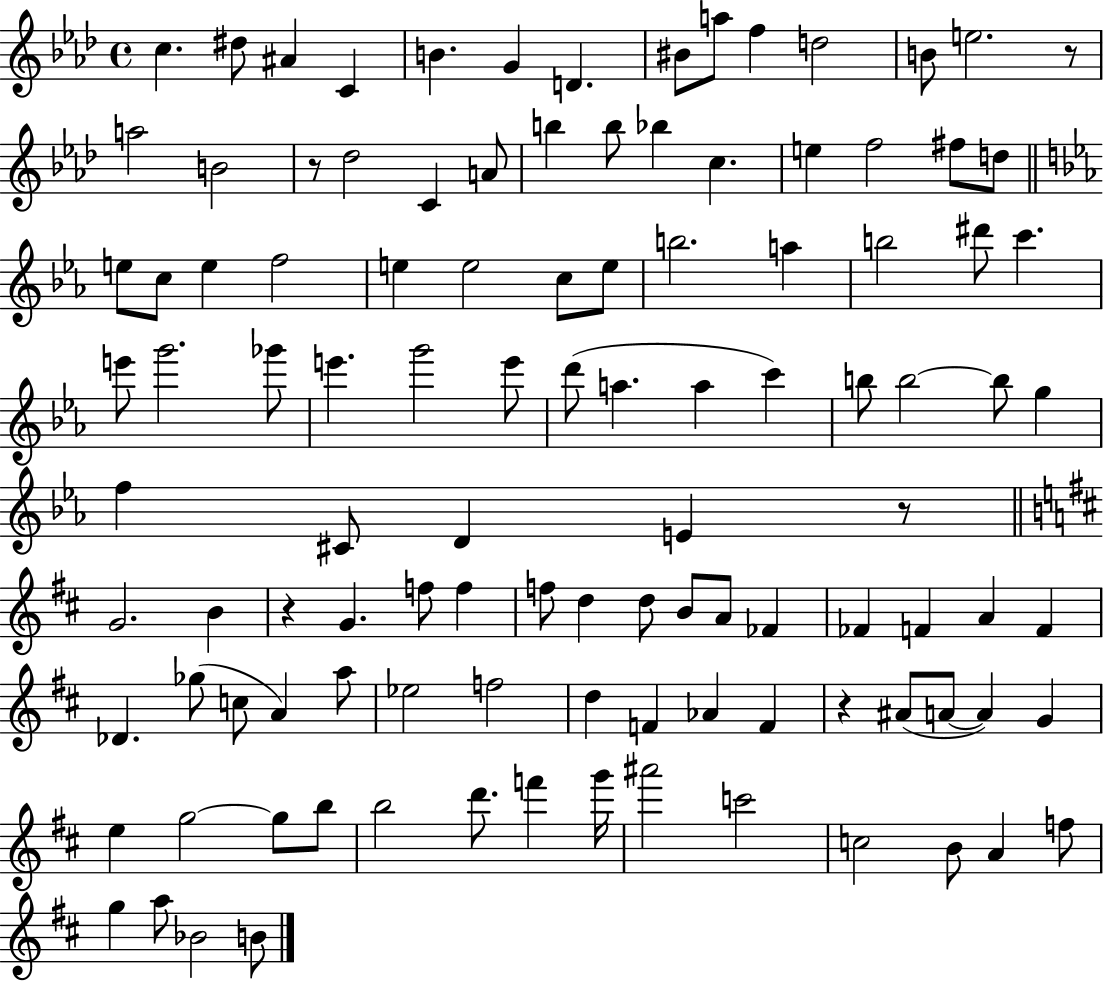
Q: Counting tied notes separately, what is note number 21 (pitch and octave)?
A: Bb5